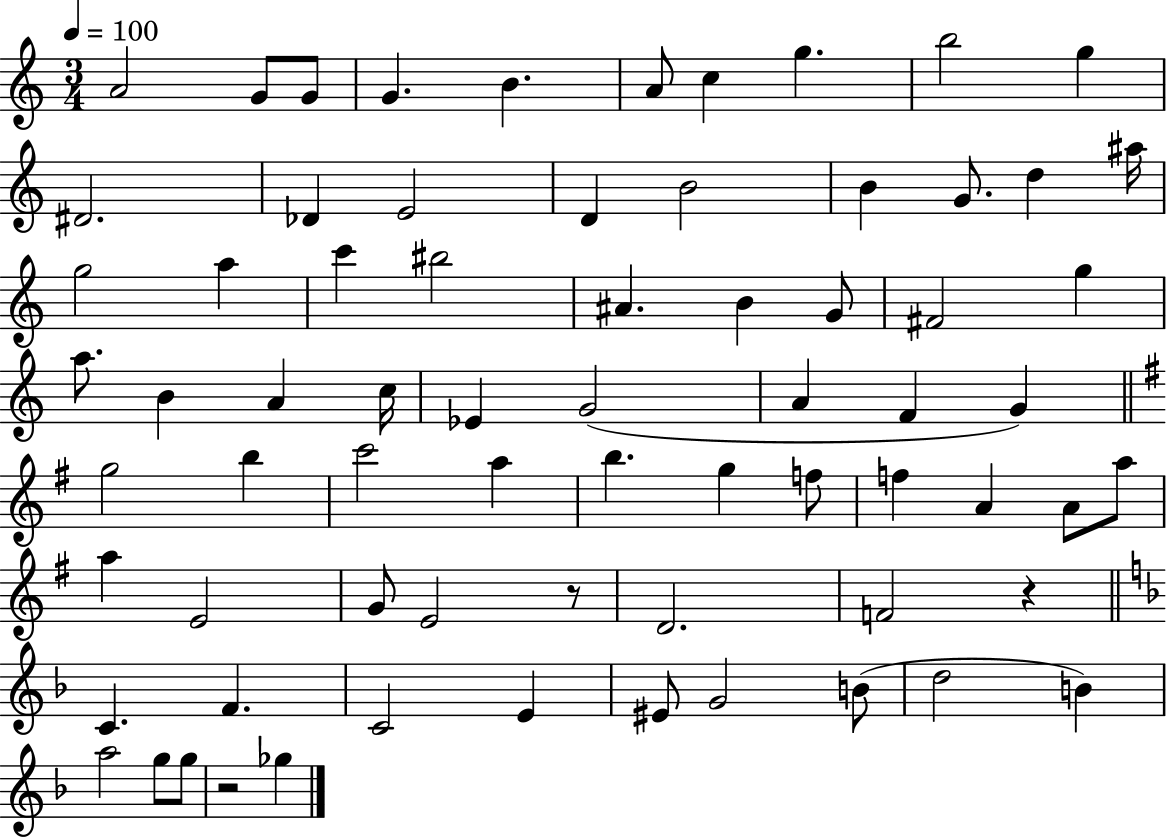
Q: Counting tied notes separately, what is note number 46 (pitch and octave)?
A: A4